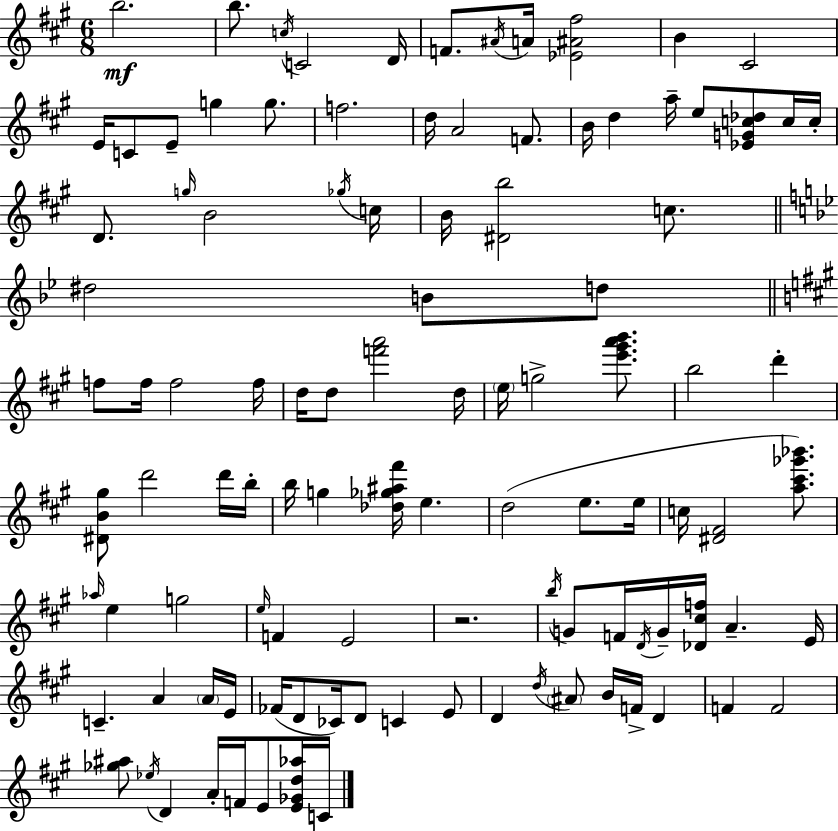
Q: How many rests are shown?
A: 1